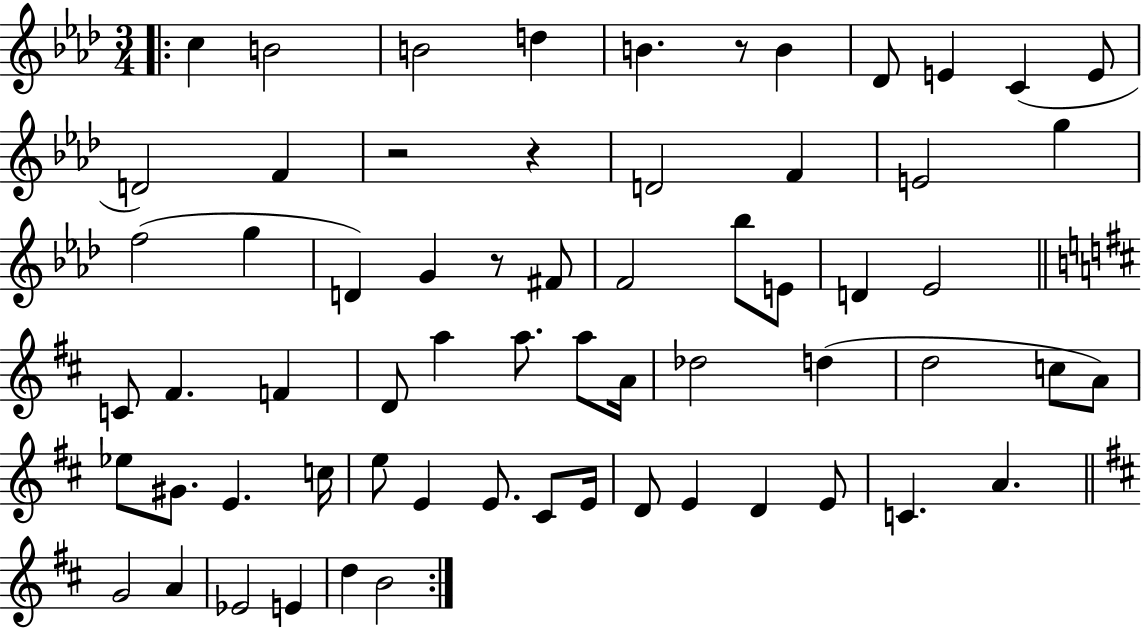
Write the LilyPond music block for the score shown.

{
  \clef treble
  \numericTimeSignature
  \time 3/4
  \key aes \major
  \repeat volta 2 { \bar ".|:" c''4 b'2 | b'2 d''4 | b'4. r8 b'4 | des'8 e'4 c'4( e'8 | \break d'2) f'4 | r2 r4 | d'2 f'4 | e'2 g''4 | \break f''2( g''4 | d'4) g'4 r8 fis'8 | f'2 bes''8 e'8 | d'4 ees'2 | \break \bar "||" \break \key b \minor c'8 fis'4. f'4 | d'8 a''4 a''8. a''8 a'16 | des''2 d''4( | d''2 c''8 a'8) | \break ees''8 gis'8. e'4. c''16 | e''8 e'4 e'8. cis'8 e'16 | d'8 e'4 d'4 e'8 | c'4. a'4. | \break \bar "||" \break \key d \major g'2 a'4 | ees'2 e'4 | d''4 b'2 | }
}